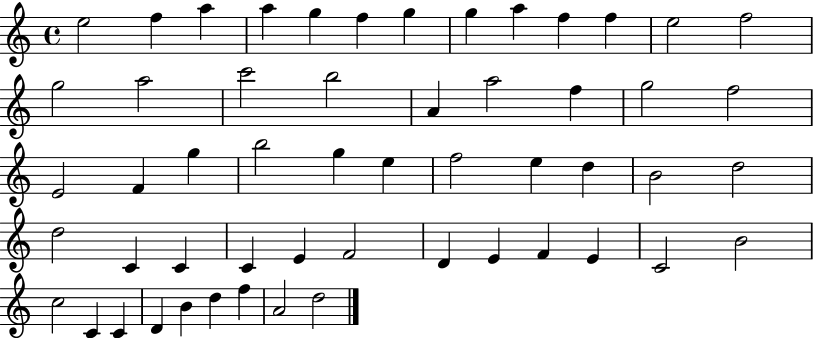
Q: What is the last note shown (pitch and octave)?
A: D5